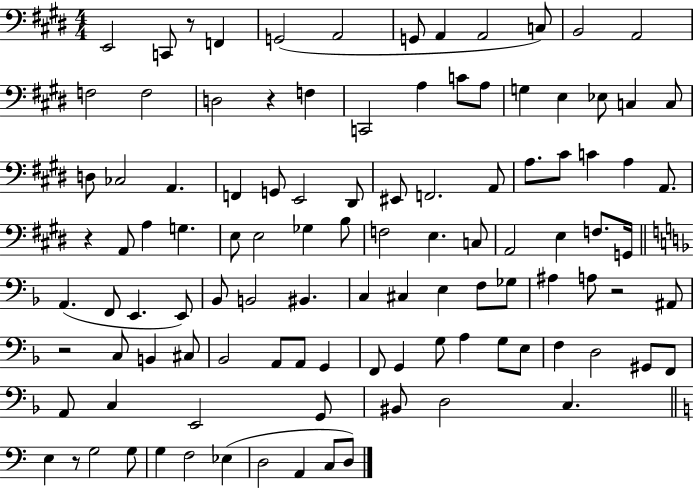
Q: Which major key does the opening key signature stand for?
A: E major